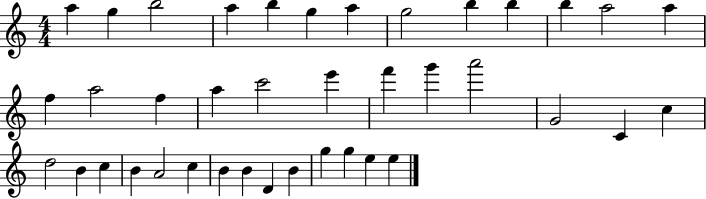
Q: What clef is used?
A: treble